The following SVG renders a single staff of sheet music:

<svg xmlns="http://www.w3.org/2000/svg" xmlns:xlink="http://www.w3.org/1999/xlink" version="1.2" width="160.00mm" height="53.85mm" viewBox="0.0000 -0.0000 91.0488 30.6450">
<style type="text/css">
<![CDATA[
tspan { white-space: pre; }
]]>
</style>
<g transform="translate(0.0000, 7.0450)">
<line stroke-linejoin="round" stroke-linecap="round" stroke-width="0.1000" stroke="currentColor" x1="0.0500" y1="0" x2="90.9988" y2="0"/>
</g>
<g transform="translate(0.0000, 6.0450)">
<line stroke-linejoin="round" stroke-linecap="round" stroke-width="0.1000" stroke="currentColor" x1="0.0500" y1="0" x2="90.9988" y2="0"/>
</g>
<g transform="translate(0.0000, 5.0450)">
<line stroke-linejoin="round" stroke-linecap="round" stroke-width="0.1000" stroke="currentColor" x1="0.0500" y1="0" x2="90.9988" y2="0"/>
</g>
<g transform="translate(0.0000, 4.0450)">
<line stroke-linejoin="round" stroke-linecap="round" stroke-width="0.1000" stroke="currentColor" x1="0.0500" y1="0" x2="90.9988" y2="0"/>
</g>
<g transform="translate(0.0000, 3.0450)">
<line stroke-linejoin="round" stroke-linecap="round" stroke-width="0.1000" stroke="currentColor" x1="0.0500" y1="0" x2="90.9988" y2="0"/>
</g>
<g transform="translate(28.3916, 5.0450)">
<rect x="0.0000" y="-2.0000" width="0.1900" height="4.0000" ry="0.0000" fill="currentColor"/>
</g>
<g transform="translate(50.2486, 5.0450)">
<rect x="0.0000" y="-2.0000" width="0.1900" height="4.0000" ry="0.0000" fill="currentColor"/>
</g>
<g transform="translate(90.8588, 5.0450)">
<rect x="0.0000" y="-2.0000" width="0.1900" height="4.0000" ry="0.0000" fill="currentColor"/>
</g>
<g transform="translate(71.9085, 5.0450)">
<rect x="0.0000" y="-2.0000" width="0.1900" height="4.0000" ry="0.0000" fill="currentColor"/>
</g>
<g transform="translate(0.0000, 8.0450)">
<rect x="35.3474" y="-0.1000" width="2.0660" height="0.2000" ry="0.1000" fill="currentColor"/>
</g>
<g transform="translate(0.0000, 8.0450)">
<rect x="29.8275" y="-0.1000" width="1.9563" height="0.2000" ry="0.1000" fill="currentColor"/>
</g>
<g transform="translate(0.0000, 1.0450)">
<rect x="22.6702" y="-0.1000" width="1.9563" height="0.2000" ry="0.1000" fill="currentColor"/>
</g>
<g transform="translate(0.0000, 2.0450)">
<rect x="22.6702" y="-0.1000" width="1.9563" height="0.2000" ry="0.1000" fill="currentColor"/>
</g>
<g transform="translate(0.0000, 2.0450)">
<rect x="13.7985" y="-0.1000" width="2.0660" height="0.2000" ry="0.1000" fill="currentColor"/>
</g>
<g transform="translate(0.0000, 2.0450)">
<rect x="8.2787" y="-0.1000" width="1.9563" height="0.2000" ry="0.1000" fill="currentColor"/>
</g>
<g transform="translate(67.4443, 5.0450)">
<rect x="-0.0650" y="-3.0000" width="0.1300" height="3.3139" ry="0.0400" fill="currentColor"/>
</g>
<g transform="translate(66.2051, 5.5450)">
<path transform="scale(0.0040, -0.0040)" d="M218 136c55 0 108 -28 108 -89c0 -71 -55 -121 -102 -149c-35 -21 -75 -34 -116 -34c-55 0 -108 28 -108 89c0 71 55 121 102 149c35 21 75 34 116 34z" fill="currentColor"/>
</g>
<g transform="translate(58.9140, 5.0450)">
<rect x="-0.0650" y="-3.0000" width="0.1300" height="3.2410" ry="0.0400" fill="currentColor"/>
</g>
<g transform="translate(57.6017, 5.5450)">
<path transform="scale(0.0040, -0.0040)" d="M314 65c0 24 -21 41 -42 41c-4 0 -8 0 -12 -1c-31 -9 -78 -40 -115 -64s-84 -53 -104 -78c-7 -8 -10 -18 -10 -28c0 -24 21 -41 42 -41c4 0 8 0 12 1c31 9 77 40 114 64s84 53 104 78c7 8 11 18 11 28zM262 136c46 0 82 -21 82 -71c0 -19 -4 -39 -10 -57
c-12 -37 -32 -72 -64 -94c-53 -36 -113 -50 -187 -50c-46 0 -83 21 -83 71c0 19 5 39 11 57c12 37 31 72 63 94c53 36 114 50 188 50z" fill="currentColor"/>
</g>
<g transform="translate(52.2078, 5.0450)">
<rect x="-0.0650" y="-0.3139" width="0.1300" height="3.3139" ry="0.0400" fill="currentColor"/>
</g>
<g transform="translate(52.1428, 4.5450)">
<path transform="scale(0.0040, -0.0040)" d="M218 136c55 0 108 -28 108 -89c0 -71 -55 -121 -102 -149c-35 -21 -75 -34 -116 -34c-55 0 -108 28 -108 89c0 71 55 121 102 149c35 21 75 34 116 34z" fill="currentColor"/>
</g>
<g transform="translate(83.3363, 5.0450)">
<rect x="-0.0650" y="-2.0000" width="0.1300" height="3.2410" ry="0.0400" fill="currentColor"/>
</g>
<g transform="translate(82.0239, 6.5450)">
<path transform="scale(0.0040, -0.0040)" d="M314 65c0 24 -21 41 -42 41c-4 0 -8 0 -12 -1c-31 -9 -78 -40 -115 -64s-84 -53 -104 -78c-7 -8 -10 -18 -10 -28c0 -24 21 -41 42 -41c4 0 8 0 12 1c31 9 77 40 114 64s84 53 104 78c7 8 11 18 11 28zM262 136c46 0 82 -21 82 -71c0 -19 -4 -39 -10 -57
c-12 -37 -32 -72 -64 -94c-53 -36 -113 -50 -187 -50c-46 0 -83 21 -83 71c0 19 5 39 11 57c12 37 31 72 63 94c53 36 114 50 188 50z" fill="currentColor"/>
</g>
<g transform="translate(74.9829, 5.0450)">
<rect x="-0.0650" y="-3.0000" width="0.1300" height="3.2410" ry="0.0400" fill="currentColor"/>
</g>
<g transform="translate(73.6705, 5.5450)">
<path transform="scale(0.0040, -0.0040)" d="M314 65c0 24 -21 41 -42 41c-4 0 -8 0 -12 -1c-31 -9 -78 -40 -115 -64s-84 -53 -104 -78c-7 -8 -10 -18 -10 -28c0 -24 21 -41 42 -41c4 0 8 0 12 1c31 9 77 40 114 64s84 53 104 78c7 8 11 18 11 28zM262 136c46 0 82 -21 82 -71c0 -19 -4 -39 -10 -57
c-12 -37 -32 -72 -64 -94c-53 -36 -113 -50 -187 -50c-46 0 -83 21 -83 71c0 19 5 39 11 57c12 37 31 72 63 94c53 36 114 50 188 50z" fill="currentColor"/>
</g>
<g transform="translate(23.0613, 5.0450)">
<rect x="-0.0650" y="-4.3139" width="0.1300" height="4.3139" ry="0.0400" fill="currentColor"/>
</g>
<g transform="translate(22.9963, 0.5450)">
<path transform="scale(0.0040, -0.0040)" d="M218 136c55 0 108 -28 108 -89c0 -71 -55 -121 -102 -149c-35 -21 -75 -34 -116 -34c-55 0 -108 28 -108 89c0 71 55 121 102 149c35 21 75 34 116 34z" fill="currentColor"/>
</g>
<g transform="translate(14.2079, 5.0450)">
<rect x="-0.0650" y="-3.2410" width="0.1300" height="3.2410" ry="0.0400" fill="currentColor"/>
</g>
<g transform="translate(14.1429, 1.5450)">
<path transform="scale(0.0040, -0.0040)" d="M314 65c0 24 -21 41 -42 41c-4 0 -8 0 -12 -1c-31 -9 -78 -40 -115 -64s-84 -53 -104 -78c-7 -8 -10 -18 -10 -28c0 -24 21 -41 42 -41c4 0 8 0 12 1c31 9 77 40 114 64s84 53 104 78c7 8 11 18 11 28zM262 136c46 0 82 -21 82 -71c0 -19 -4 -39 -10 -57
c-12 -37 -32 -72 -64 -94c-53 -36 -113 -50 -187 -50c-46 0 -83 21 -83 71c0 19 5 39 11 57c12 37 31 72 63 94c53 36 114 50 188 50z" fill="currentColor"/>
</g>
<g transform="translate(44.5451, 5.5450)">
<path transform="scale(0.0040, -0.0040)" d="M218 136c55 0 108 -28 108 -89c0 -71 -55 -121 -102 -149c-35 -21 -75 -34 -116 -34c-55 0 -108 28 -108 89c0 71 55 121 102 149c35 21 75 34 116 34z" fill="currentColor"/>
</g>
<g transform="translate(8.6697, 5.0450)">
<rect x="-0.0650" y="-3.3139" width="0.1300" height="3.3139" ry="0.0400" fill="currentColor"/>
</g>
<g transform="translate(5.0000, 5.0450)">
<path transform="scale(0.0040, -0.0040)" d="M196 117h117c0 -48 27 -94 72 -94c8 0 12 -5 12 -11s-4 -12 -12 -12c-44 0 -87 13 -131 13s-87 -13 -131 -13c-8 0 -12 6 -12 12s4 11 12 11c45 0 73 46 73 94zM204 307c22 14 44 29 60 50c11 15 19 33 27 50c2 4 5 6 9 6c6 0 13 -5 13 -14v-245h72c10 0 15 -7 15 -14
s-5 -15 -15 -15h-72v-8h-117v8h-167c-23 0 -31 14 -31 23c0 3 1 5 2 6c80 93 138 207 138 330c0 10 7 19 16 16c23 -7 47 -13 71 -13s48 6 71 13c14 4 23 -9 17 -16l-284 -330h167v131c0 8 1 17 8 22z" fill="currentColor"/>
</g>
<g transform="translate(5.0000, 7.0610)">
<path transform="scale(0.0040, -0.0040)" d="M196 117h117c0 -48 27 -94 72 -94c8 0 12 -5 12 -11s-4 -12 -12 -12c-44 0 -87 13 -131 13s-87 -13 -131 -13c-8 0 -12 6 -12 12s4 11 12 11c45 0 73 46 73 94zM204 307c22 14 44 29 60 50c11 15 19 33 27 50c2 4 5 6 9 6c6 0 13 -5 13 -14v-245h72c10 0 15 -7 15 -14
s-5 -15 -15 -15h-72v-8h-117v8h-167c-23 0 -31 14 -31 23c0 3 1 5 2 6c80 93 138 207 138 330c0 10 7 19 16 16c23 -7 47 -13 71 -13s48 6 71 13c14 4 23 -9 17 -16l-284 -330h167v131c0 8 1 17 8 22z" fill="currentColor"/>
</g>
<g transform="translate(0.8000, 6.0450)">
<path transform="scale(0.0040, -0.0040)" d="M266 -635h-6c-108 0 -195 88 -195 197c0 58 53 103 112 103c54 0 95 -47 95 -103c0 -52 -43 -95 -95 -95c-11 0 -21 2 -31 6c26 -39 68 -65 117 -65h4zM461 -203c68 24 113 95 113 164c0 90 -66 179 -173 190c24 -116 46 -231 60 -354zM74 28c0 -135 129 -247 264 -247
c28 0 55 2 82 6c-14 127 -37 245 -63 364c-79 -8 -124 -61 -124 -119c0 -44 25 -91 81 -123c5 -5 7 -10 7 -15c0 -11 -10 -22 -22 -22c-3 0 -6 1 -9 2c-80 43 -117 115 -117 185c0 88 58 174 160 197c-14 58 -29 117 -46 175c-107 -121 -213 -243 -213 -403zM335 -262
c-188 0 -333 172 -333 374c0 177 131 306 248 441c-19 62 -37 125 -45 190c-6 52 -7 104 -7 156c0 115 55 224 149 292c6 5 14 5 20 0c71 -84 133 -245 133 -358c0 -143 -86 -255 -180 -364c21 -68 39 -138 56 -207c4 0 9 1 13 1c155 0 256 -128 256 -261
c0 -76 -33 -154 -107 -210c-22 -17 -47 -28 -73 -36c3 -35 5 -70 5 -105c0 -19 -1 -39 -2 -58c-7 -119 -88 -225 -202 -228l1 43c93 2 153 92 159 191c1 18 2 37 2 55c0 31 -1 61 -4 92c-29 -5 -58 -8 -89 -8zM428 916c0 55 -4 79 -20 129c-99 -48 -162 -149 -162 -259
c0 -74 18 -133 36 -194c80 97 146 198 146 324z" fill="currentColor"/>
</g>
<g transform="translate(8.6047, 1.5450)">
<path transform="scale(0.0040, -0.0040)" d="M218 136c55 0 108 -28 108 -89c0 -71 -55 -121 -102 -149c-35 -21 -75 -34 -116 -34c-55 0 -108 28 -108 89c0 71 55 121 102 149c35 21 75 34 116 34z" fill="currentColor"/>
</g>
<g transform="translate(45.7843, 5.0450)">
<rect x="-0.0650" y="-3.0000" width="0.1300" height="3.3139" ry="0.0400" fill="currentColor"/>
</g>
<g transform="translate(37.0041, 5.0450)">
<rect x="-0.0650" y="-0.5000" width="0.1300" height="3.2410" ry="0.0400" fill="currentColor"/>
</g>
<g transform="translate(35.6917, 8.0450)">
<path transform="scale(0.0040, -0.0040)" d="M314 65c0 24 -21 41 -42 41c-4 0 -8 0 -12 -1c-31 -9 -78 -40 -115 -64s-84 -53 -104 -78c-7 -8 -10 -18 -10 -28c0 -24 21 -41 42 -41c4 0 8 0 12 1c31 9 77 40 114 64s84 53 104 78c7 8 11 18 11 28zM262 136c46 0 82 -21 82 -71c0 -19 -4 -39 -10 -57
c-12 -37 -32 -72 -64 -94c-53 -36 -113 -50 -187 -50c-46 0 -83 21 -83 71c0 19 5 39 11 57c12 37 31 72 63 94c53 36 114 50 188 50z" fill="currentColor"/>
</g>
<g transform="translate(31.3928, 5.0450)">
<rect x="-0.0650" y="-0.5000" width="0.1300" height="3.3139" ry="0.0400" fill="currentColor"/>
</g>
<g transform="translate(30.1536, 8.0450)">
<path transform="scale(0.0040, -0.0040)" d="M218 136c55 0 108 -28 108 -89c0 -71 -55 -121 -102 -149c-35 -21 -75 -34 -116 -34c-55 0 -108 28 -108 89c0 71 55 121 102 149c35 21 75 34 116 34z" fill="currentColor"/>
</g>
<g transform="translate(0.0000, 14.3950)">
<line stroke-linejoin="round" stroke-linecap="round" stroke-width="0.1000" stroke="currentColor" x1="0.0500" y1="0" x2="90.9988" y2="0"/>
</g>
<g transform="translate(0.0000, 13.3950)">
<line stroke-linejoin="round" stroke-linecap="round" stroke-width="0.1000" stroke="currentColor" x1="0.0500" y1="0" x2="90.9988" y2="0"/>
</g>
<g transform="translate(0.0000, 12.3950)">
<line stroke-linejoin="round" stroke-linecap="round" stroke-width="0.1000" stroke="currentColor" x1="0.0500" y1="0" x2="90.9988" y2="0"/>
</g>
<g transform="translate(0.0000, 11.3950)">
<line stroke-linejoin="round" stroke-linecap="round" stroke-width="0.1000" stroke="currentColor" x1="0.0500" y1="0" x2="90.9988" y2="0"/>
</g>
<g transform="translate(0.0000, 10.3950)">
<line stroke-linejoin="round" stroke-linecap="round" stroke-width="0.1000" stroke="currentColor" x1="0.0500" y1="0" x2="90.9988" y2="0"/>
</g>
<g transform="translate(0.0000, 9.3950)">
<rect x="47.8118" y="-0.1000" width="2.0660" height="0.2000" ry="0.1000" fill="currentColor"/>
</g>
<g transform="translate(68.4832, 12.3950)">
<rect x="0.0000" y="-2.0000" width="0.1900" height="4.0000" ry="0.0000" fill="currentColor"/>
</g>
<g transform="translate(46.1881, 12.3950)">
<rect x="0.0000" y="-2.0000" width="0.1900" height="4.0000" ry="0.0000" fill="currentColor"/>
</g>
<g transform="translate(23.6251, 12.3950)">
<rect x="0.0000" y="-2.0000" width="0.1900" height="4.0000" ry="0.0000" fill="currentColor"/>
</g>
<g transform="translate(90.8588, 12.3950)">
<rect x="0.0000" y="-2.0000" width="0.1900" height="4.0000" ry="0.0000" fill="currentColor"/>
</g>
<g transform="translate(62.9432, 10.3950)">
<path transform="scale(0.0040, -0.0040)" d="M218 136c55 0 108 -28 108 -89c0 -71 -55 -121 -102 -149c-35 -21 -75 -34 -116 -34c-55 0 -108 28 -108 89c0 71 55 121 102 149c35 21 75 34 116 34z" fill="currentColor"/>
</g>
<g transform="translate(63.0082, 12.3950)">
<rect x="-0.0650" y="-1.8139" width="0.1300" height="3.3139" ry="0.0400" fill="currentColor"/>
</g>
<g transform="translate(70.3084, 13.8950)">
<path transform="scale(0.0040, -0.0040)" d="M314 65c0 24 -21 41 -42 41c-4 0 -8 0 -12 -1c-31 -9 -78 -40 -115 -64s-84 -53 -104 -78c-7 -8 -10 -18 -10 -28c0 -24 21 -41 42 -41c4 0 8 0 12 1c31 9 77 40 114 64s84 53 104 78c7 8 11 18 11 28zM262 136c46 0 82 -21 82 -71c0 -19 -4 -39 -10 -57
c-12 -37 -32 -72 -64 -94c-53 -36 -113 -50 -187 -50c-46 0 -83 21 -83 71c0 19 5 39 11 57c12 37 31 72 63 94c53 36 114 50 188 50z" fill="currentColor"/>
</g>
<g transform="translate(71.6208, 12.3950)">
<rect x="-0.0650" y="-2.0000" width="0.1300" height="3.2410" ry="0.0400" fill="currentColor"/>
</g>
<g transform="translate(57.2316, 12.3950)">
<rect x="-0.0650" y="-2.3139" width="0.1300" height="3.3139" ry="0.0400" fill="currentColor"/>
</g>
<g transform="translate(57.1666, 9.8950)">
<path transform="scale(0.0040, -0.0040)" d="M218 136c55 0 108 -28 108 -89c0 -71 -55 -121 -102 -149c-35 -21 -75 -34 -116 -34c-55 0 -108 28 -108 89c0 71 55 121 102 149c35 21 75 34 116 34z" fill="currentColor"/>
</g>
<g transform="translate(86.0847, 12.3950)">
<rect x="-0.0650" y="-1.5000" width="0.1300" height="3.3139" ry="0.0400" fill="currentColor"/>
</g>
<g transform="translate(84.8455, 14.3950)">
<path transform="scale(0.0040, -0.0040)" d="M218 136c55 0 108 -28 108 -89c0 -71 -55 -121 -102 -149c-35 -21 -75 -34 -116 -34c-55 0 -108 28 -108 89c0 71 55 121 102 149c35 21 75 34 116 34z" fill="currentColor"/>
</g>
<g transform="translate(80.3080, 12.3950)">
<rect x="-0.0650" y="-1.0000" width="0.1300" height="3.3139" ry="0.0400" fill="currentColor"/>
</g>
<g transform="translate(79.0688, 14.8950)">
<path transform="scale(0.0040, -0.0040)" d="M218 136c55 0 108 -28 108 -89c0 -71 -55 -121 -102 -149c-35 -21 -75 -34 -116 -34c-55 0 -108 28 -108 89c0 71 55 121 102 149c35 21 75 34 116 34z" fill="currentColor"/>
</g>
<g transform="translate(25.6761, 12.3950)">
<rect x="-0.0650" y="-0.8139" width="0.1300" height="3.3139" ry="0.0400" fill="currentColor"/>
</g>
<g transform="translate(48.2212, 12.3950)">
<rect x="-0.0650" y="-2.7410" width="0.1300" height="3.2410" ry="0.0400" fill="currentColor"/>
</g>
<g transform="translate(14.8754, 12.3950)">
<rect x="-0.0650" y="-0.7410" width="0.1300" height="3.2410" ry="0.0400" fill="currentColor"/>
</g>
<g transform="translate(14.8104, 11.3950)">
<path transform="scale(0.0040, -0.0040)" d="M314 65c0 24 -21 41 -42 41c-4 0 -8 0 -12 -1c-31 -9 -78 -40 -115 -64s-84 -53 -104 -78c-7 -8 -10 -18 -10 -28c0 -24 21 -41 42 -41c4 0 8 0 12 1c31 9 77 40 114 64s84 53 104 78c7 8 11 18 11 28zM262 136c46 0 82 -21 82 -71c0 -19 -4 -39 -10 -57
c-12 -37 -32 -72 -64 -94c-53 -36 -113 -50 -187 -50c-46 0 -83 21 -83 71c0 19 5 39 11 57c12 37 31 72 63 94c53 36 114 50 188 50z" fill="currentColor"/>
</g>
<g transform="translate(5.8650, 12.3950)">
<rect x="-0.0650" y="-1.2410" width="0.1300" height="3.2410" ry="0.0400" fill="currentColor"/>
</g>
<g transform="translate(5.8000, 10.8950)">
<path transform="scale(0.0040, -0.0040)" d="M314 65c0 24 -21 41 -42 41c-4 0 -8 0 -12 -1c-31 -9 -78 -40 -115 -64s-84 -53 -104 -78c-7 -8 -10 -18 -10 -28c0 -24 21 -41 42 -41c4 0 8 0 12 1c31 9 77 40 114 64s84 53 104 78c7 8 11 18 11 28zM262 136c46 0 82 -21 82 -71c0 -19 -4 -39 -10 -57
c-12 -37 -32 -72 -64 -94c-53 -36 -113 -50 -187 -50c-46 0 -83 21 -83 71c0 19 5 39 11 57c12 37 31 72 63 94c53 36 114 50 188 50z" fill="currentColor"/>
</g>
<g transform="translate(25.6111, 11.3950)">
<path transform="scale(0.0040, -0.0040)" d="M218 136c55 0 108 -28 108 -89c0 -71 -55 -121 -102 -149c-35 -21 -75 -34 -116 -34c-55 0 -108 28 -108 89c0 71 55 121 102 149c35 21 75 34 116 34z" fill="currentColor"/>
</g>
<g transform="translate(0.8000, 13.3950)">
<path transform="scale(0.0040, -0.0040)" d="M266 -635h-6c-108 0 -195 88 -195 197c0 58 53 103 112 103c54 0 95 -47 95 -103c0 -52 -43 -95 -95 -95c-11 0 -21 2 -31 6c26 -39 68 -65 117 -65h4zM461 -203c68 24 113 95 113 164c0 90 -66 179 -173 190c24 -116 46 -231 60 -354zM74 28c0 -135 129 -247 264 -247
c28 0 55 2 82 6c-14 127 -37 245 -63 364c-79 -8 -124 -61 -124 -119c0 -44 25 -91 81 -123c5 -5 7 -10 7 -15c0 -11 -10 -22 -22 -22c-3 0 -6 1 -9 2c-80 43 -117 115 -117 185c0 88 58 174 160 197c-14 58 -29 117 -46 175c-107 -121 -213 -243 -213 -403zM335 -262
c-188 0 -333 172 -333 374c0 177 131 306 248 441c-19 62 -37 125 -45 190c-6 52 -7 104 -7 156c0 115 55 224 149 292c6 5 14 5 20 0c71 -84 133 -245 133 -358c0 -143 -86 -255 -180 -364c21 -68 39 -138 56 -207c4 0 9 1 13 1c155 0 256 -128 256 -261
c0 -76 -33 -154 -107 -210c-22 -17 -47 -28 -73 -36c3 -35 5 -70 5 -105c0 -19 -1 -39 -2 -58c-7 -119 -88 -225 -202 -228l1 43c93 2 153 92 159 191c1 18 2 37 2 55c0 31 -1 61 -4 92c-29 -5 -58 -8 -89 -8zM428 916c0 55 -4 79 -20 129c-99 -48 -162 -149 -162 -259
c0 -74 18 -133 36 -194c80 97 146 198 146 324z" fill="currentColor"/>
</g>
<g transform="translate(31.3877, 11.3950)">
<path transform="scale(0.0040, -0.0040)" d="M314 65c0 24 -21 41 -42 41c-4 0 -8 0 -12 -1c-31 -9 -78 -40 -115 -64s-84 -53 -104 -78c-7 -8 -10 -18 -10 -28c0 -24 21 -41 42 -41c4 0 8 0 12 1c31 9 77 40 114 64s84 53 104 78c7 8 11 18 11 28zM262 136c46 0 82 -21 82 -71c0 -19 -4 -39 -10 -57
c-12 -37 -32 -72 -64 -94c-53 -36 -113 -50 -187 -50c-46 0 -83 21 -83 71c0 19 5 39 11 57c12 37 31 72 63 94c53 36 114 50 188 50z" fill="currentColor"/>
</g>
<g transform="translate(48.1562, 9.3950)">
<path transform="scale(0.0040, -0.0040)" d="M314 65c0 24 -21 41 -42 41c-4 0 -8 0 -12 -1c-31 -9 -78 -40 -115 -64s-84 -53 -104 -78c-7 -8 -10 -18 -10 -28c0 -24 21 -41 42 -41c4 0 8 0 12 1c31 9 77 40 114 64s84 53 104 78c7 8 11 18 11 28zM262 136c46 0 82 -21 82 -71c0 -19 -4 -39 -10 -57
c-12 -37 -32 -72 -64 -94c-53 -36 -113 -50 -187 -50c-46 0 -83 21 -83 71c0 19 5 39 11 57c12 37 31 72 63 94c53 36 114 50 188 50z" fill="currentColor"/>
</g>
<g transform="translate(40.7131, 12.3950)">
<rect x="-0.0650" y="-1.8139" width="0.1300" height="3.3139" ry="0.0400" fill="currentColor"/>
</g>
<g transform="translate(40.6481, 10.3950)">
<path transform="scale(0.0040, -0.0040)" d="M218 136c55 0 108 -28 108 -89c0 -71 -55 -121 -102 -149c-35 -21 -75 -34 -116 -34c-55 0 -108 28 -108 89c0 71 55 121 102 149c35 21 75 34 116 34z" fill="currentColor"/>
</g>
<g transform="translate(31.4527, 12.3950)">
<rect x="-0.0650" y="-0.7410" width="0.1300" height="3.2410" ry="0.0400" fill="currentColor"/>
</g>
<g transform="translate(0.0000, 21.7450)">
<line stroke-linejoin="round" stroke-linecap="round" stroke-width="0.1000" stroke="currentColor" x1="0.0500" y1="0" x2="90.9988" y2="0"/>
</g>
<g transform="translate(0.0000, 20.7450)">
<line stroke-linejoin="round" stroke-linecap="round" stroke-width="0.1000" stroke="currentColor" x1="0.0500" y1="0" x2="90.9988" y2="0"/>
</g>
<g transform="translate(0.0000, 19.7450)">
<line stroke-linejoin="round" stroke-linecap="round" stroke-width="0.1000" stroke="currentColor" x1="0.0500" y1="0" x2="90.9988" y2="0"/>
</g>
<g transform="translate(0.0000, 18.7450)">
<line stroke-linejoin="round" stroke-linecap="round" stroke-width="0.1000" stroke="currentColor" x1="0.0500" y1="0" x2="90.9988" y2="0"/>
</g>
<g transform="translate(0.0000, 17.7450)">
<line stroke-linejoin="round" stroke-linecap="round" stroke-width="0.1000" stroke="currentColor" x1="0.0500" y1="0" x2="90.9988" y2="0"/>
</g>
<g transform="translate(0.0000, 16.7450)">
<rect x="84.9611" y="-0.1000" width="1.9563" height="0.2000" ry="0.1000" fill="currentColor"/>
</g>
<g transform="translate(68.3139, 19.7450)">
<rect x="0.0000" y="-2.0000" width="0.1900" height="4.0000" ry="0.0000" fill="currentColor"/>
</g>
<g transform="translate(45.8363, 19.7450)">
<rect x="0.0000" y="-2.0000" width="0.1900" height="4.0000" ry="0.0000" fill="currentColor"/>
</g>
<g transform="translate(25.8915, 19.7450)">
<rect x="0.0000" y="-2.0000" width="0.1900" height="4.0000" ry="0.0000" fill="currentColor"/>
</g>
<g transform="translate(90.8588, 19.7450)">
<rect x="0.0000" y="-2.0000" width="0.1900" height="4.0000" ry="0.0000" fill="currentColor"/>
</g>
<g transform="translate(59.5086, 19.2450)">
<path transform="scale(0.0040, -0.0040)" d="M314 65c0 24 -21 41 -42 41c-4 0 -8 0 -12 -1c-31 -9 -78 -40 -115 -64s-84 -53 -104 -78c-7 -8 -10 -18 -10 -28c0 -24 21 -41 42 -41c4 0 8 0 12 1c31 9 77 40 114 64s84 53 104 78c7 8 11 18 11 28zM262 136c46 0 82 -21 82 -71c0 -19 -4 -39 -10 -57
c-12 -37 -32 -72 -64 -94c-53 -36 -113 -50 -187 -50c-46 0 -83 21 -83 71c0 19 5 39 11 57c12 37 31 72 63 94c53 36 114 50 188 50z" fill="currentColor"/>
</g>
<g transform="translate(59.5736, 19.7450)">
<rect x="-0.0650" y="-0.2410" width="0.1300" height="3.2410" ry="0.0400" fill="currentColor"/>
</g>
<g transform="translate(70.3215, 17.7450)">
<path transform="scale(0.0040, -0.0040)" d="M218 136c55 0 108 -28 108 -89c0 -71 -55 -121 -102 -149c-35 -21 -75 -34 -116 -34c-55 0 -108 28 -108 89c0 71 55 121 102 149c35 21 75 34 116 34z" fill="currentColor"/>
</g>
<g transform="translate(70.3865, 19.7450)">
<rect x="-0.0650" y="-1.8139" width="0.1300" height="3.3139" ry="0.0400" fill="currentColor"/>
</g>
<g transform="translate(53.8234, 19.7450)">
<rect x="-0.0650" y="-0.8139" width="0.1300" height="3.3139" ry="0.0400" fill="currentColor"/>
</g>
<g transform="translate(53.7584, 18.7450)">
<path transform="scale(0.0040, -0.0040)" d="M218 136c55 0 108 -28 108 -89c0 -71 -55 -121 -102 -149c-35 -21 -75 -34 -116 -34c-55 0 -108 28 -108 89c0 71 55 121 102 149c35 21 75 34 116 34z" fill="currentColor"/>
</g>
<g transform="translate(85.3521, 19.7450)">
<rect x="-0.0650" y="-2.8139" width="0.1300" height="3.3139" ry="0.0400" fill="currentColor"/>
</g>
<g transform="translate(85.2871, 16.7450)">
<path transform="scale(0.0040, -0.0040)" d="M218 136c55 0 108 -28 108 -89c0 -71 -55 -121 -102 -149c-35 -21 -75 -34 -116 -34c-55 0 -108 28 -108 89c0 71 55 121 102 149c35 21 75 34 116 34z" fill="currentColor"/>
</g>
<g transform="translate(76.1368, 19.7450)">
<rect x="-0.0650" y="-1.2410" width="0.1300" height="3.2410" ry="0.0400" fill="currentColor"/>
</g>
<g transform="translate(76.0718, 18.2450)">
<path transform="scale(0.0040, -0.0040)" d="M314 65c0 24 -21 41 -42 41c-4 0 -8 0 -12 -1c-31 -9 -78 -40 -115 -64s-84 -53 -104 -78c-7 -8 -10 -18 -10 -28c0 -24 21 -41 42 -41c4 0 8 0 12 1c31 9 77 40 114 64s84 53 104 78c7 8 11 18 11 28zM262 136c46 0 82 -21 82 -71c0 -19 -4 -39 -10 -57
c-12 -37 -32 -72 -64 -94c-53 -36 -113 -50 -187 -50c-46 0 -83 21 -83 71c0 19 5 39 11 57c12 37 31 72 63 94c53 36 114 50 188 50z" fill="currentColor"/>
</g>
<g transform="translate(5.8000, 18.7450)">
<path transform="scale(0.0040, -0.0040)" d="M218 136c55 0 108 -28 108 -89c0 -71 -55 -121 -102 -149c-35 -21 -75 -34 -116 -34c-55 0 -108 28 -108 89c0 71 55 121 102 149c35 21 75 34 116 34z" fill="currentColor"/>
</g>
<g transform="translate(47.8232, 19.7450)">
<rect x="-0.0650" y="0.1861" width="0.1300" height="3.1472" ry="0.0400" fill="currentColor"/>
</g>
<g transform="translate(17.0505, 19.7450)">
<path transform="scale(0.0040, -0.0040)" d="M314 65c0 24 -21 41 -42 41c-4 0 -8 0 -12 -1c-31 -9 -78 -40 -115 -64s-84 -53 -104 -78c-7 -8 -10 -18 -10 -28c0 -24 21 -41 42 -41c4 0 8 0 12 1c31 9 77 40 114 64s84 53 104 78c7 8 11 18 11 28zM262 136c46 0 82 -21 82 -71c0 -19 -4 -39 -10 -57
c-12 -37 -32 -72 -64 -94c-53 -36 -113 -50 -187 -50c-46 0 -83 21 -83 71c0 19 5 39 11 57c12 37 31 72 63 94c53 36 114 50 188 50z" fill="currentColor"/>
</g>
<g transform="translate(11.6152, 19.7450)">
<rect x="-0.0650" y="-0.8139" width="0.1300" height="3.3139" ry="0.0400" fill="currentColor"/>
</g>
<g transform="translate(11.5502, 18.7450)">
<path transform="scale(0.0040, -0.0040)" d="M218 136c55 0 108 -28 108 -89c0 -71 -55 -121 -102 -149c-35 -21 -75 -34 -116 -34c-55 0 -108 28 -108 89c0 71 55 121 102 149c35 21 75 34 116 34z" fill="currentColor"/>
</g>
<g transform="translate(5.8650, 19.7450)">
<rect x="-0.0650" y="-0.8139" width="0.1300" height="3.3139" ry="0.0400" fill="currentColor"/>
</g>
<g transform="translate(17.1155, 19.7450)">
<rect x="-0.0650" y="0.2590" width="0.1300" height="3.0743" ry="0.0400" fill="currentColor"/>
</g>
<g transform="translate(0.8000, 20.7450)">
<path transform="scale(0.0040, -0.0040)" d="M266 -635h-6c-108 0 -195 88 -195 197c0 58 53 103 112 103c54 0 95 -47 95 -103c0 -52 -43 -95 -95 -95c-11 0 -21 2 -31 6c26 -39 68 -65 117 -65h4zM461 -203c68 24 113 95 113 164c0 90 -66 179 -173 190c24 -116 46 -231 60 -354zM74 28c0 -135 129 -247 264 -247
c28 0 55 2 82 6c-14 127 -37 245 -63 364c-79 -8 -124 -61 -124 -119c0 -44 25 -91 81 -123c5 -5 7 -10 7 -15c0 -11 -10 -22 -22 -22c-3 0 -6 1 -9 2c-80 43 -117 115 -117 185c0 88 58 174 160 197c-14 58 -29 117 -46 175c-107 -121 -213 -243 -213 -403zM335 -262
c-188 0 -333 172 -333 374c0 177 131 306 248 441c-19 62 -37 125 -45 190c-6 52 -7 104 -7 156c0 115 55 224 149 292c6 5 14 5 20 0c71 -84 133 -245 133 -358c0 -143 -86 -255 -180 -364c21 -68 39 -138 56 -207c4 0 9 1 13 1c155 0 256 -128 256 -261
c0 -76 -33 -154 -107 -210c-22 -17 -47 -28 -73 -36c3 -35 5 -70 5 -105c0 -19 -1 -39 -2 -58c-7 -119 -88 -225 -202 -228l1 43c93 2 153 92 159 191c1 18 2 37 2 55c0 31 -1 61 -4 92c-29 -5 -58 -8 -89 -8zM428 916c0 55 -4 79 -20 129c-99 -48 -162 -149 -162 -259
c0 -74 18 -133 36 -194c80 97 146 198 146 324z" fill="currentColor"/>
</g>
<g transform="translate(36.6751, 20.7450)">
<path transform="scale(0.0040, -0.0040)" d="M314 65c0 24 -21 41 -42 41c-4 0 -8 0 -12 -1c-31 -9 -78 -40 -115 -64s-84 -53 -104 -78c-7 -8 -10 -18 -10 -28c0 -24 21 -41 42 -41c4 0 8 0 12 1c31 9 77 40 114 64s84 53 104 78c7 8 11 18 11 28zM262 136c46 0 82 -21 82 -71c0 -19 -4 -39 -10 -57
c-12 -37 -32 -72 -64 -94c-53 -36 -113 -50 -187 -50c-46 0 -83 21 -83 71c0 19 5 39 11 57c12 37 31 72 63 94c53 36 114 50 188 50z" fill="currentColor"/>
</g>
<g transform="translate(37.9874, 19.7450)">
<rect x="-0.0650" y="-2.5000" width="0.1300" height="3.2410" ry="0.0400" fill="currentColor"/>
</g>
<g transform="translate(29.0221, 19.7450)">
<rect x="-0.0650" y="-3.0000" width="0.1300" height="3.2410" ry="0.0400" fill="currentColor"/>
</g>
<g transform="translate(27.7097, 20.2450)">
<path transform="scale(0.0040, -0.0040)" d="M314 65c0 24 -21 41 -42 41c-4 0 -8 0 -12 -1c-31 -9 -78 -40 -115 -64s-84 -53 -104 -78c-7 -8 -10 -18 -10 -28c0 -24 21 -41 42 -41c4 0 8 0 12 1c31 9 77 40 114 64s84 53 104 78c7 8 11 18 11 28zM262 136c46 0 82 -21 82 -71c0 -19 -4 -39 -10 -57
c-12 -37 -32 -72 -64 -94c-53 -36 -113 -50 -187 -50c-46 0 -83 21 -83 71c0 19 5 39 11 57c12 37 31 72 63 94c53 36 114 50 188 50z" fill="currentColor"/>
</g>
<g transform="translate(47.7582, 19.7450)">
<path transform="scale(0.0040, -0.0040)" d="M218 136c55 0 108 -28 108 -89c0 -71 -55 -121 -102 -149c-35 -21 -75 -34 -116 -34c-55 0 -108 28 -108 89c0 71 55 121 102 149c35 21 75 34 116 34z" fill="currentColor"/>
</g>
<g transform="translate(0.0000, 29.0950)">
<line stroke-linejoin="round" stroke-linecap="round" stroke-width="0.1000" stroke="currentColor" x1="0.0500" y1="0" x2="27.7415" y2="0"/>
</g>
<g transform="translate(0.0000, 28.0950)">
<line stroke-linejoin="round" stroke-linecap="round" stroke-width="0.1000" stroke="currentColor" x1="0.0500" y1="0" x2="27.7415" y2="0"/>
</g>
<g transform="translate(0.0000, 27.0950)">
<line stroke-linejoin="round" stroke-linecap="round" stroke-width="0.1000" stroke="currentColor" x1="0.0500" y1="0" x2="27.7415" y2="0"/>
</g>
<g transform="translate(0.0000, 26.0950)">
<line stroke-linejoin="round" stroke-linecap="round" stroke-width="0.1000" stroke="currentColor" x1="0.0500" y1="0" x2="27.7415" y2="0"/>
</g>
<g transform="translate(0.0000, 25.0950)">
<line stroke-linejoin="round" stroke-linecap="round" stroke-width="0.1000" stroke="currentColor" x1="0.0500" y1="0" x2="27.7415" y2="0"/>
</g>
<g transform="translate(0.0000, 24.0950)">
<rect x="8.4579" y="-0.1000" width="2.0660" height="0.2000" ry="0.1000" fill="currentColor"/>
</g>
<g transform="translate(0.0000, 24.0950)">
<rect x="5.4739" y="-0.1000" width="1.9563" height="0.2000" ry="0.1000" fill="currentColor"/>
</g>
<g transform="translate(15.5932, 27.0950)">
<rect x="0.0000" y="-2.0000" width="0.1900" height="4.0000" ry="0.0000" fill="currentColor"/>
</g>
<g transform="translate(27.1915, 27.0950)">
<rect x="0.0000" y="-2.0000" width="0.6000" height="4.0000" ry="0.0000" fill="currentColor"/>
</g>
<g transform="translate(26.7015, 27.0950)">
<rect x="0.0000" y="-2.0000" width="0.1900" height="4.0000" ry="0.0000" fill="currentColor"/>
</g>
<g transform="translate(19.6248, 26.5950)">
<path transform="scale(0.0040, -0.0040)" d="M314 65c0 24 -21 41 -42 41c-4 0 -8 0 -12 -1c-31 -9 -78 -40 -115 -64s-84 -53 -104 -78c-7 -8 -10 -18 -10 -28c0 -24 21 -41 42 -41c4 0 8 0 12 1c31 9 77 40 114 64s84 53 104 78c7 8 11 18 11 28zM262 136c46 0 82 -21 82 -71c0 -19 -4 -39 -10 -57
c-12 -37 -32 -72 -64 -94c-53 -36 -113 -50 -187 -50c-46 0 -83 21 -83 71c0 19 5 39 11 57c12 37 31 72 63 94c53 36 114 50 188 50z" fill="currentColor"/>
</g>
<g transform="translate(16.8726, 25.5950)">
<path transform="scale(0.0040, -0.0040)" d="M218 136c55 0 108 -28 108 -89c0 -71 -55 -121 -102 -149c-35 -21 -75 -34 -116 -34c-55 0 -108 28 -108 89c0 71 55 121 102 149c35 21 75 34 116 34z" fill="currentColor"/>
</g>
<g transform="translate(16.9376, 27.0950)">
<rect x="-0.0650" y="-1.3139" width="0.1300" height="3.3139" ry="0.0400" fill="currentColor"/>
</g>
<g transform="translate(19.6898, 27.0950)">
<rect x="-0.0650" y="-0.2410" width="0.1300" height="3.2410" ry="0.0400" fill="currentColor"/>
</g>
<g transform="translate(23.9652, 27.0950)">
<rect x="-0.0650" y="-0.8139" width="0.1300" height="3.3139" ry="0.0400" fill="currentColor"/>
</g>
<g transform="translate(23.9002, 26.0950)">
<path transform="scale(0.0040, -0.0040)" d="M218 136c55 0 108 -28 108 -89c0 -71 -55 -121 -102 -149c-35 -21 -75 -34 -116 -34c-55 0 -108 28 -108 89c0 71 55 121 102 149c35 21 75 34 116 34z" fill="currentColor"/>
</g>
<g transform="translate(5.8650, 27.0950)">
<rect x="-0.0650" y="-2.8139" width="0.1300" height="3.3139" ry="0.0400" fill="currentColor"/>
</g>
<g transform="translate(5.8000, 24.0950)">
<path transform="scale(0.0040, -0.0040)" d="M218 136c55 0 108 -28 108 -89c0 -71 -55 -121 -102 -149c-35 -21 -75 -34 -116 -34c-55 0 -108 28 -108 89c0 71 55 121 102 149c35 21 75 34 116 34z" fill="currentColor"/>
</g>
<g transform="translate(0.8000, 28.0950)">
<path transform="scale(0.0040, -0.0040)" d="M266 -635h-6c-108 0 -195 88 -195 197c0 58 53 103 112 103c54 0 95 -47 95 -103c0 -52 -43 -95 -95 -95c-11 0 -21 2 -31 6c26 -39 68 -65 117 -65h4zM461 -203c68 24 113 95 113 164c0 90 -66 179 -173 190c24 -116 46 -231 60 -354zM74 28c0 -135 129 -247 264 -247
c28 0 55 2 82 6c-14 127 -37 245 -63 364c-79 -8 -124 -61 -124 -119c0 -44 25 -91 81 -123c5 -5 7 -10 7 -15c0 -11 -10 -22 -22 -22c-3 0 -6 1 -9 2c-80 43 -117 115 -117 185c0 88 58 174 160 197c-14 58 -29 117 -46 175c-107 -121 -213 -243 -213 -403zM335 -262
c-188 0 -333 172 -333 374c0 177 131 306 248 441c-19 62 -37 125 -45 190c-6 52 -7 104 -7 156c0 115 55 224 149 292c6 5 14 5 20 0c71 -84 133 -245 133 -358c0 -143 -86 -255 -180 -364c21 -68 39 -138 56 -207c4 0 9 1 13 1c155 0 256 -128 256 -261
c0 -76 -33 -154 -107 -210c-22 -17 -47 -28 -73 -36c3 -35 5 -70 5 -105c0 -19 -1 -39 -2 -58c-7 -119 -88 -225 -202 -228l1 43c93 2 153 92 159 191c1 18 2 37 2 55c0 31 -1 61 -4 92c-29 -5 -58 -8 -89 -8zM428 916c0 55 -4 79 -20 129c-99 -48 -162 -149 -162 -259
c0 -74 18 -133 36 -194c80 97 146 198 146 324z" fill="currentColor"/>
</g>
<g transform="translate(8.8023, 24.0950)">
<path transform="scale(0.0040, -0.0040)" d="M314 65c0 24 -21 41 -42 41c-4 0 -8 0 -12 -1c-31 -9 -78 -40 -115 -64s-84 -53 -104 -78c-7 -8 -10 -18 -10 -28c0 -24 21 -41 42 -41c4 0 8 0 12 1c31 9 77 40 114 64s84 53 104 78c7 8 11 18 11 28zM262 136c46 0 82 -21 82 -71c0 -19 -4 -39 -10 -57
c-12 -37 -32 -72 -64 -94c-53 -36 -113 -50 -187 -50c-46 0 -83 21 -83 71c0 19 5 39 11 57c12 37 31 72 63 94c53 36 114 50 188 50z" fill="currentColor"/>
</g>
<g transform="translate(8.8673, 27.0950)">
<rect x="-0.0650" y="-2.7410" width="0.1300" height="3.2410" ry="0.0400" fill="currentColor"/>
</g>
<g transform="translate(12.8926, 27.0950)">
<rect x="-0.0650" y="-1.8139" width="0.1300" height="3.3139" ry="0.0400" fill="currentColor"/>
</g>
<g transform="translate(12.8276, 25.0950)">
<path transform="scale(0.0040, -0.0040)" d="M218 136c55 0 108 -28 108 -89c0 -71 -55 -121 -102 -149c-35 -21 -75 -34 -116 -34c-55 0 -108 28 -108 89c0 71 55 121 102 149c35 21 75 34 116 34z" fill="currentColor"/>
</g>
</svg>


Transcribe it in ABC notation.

X:1
T:
M:4/4
L:1/8
K:C
b2 b4 d'2 | C2 C4 A2 | c2 A4 A2 | A4 F4 |
e4 d4 | d2 d4 f2 | a4 g2 f2 | F4 D2 E2 |
d2 d2 B4 | A4 G4 | B2 d2 c4 | f2 e4 a2 |
a2 a4 f2 | e2 c4 d2 |]